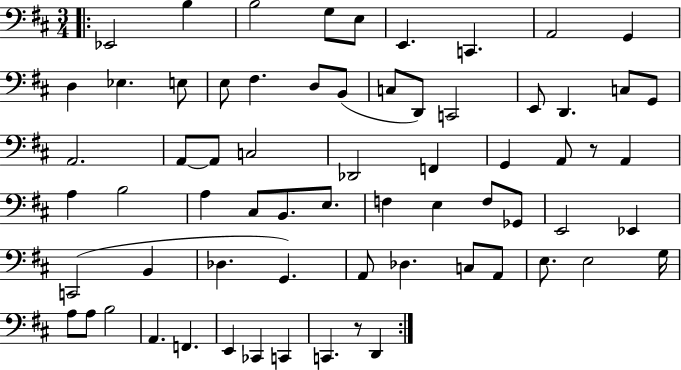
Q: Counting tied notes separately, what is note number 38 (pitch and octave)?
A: E3